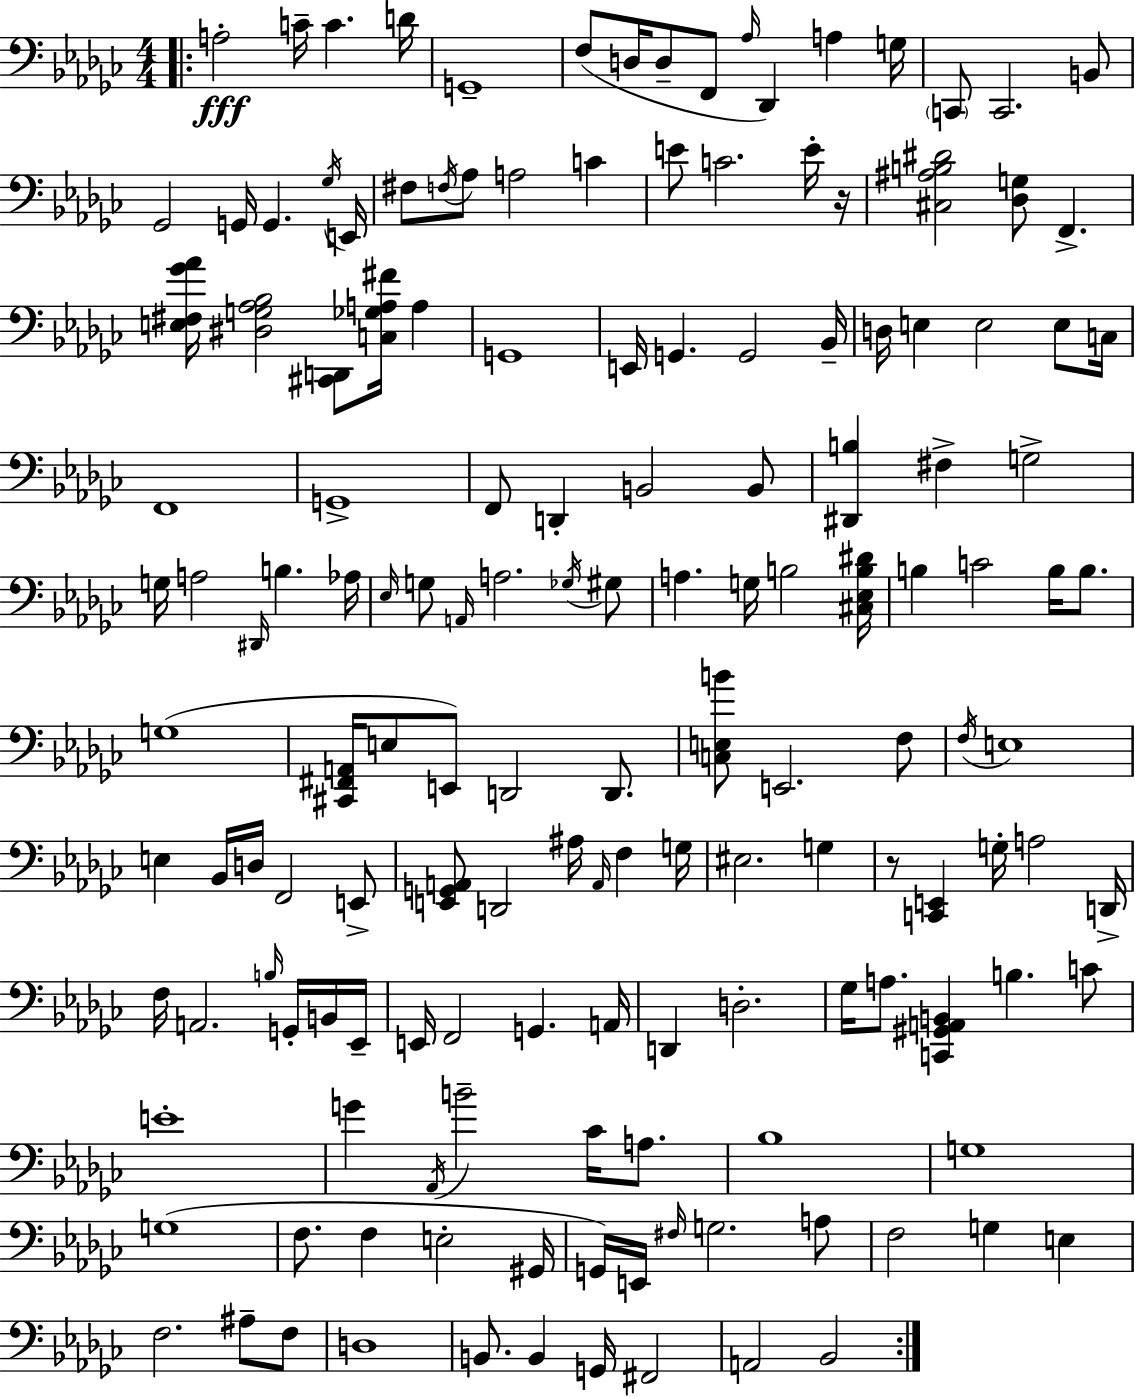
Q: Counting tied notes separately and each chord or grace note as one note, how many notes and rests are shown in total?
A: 153